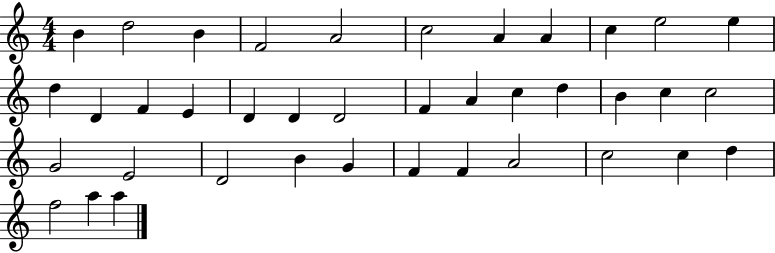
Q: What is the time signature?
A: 4/4